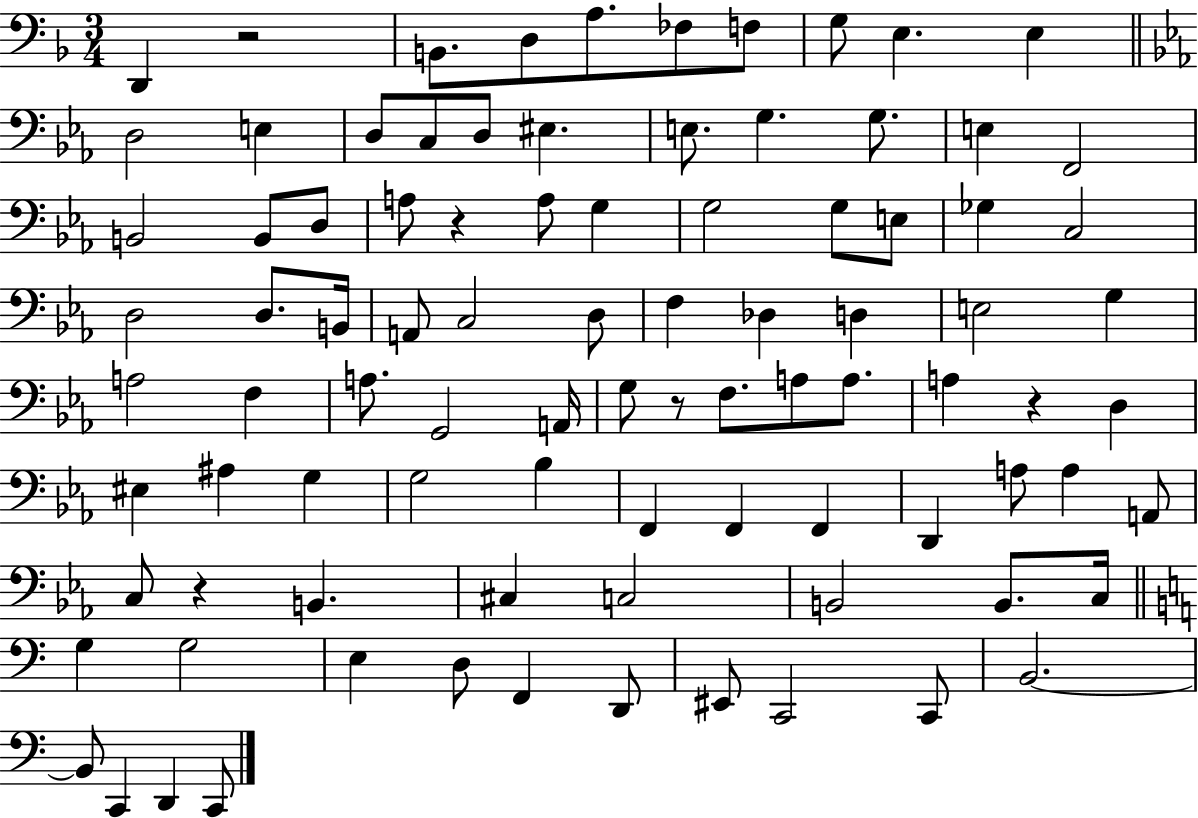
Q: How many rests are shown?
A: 5